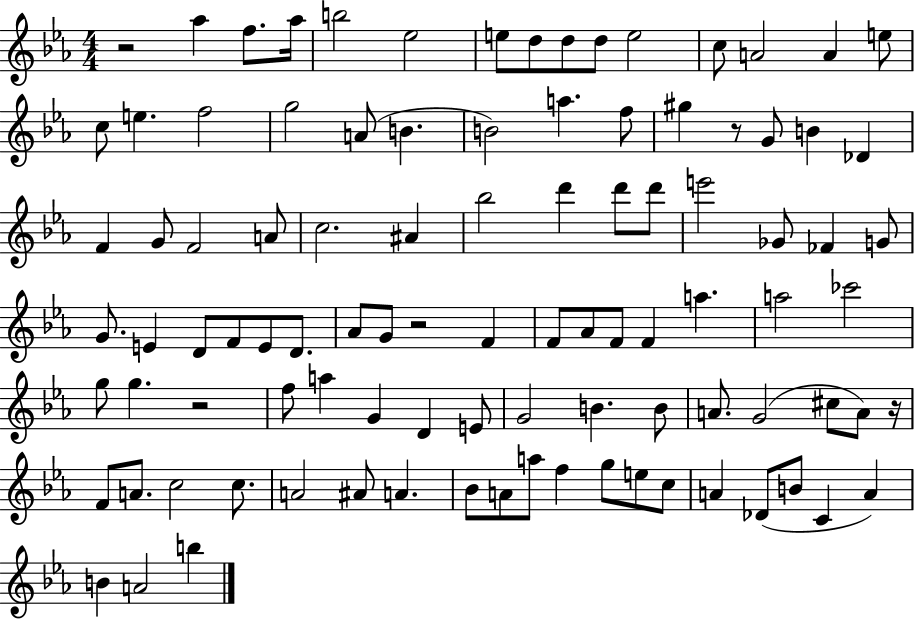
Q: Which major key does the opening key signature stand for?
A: Eb major